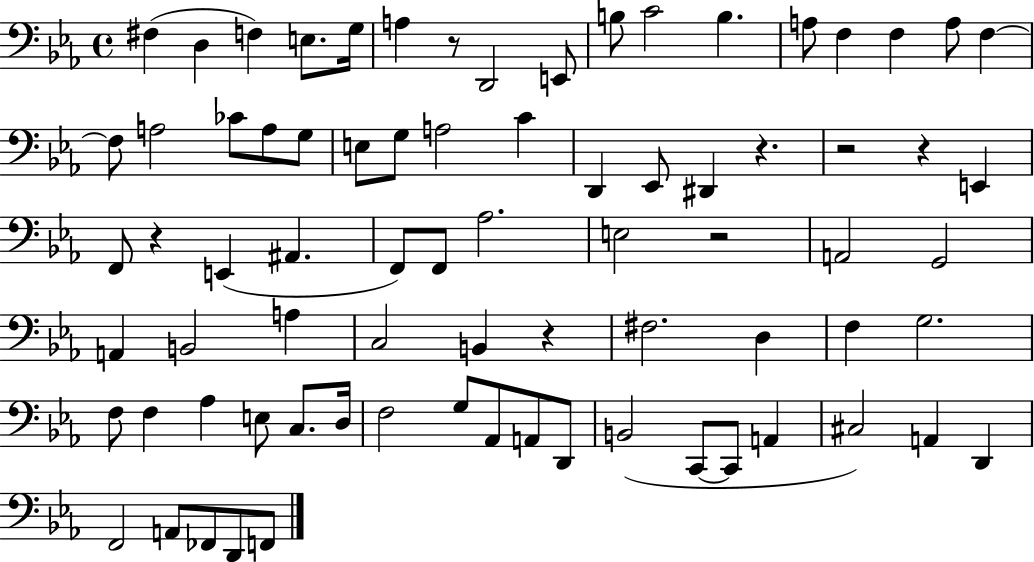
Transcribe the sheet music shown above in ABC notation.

X:1
T:
M:C
L:1/8
K:Eb clef=bass
(^F,2 D,2 =F,2) =E,3/2 G,/2 | =A,2 z D,,4 =E,, | =B, C4 =B,3 | =A, F,2 F,2 =A, F,2- |
F, =A,4 _C =A, G, | =E, G, =A,4 C2 | D,,2 E,, ^D,,2 z3 | z4 z2 =E,,2 |
F,, z2 (=E,,2 ^A,,3 | F,,) F,, A,6 | =E,4 z4 | =A,,4 G,,4 |
=A,,2 =B,,4 =A,2 | C,4 =B,,2 z2 | ^F,6 D,2 | F,2 G,6 |
F, F,2 A,2 =E, C,3/2 D,/2 | F,4 G, A,, =A,, D,, | (=B,,4 C,,- C,, =A,,2 | ^C,4) =A,,2 D,,2 |
F,,4 =A,, _F,, D,, =F,, |]